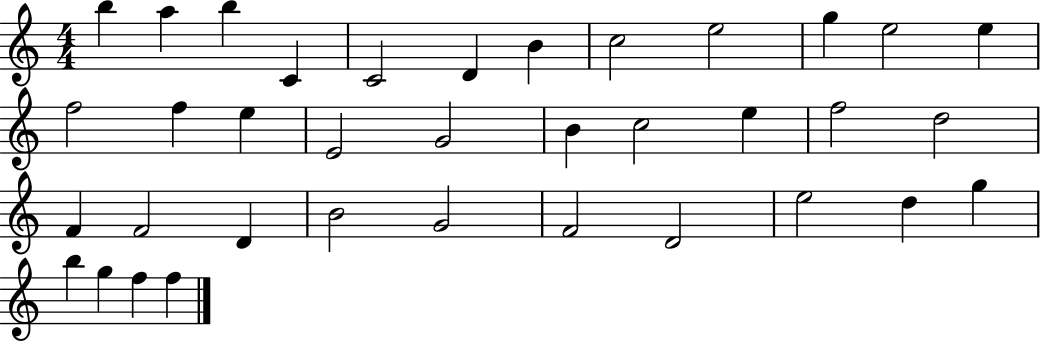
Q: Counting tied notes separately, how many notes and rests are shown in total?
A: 36